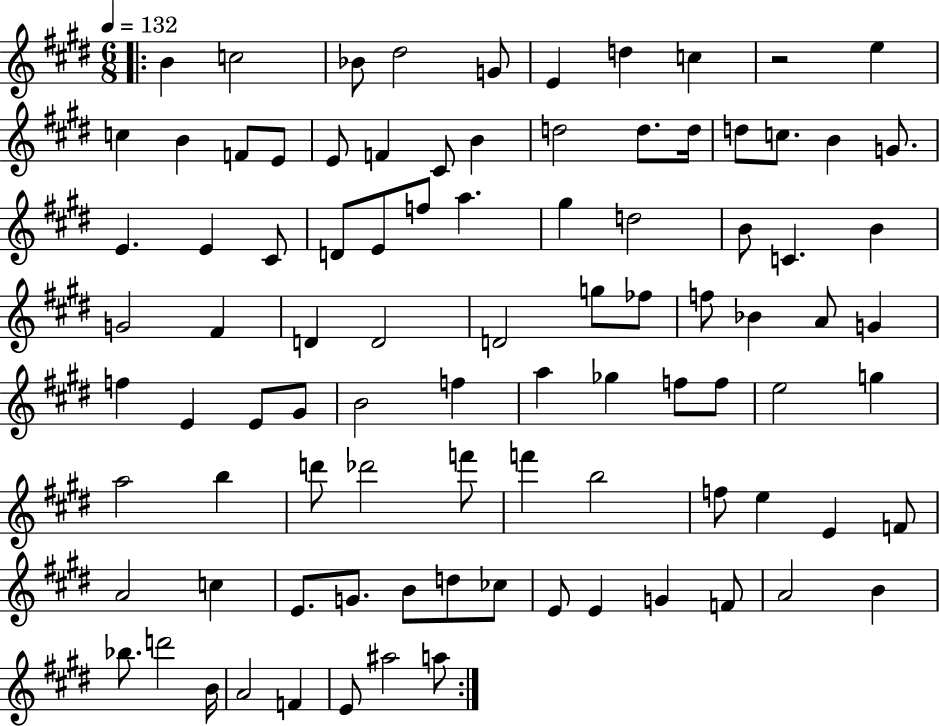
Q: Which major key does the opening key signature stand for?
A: E major